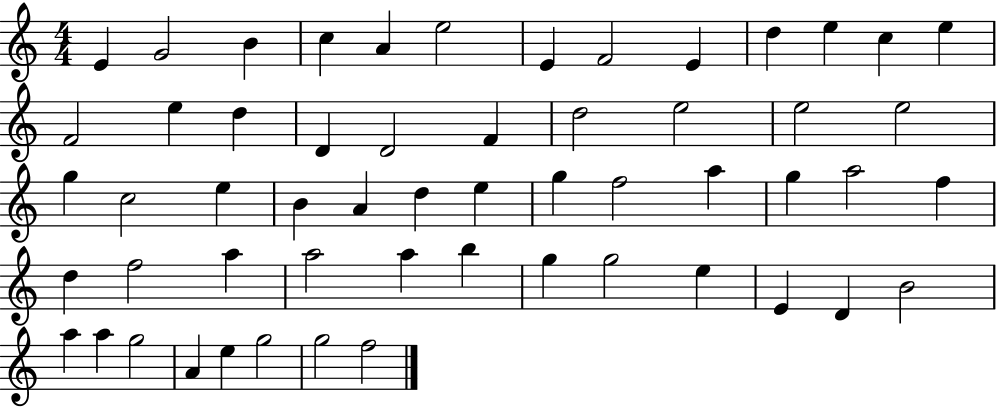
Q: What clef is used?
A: treble